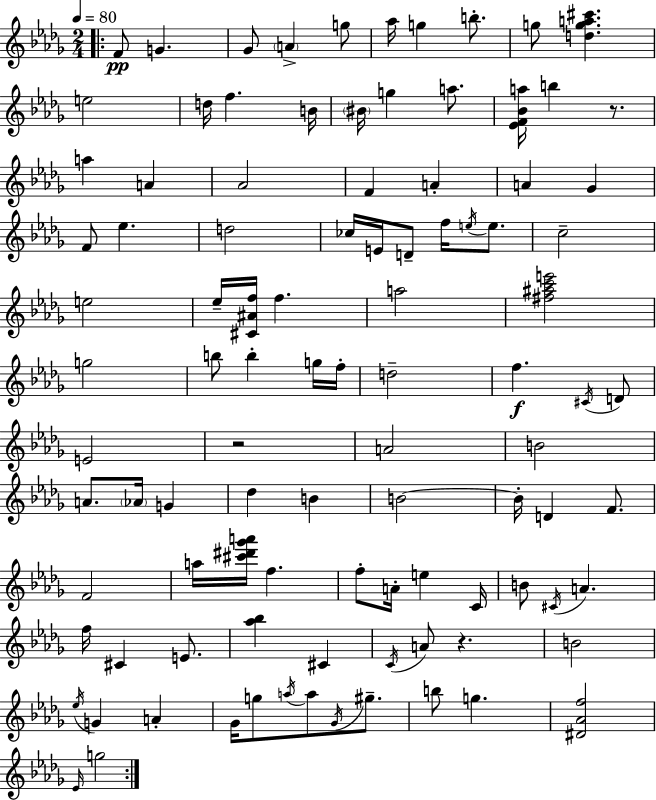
F4/e G4/q. Gb4/e A4/q G5/e Ab5/s G5/q B5/e. G5/e [D5,G5,A5,C#6]/q. E5/h D5/s F5/q. B4/s B#4/s G5/q A5/e. [Eb4,F4,Bb4,A5]/s B5/q R/e. A5/q A4/q Ab4/h F4/q A4/q A4/q Gb4/q F4/e Eb5/q. D5/h Cb5/s E4/s D4/e F5/s {E5/s} E5/e. C5/h E5/h Eb5/s [C#4,A#4,F5]/s F5/q. A5/h [F#5,A#5,C6,E6]/h G5/h B5/e B5/q G5/s F5/s D5/h F5/q. {C#4/s} D4/e E4/h R/h A4/h B4/h A4/e. Ab4/s G4/q Db5/q B4/q B4/h B4/s D4/q F4/e. F4/h A5/s [C#6,D#6,Gb6,A6]/s F5/q. F5/e A4/s E5/q C4/s B4/e {C#4/s} A4/q. F5/s C#4/q E4/e. [Ab5,Bb5]/q C#4/q {C4/s} A4/e R/q. B4/h {Eb5/s} G4/q A4/q Gb4/s G5/e {A5/s} A5/e {Gb4/s} G#5/e. B5/e G5/q. [D#4,Ab4,F5]/h {Eb4/s} G5/h